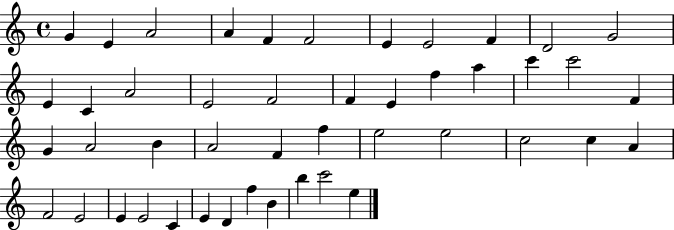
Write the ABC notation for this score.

X:1
T:
M:C
L:1/8
K:C
G2 E2 A4 | A2 F2 F4 | E2 E4 F2 | D4 G4 |
E2 C2 A4 | E4 F4 | F2 E2 f2 a2 | c'2 c'4 F2 |
G2 A4 B2 | A4 F2 f2 | e4 e4 | c4 c2 A2 |
F4 E4 | E2 E4 C2 | E2 D2 f2 B2 | b2 c'4 e2 |]